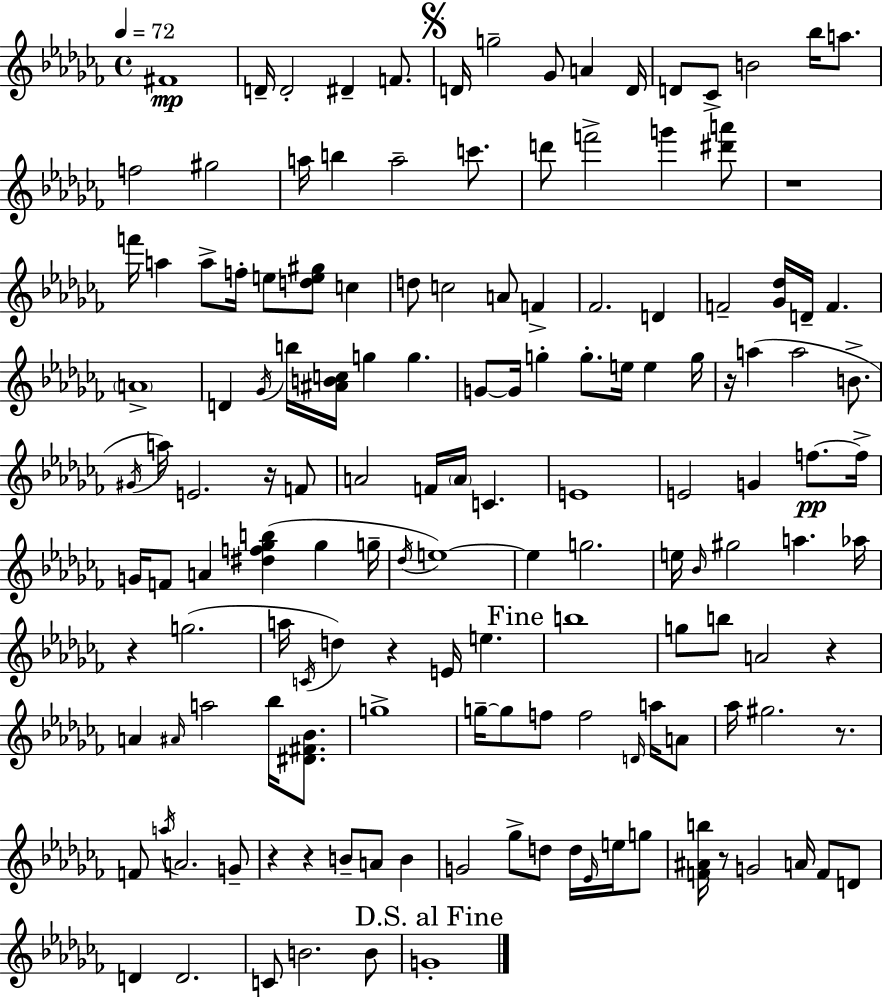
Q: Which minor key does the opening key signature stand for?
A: Ab minor